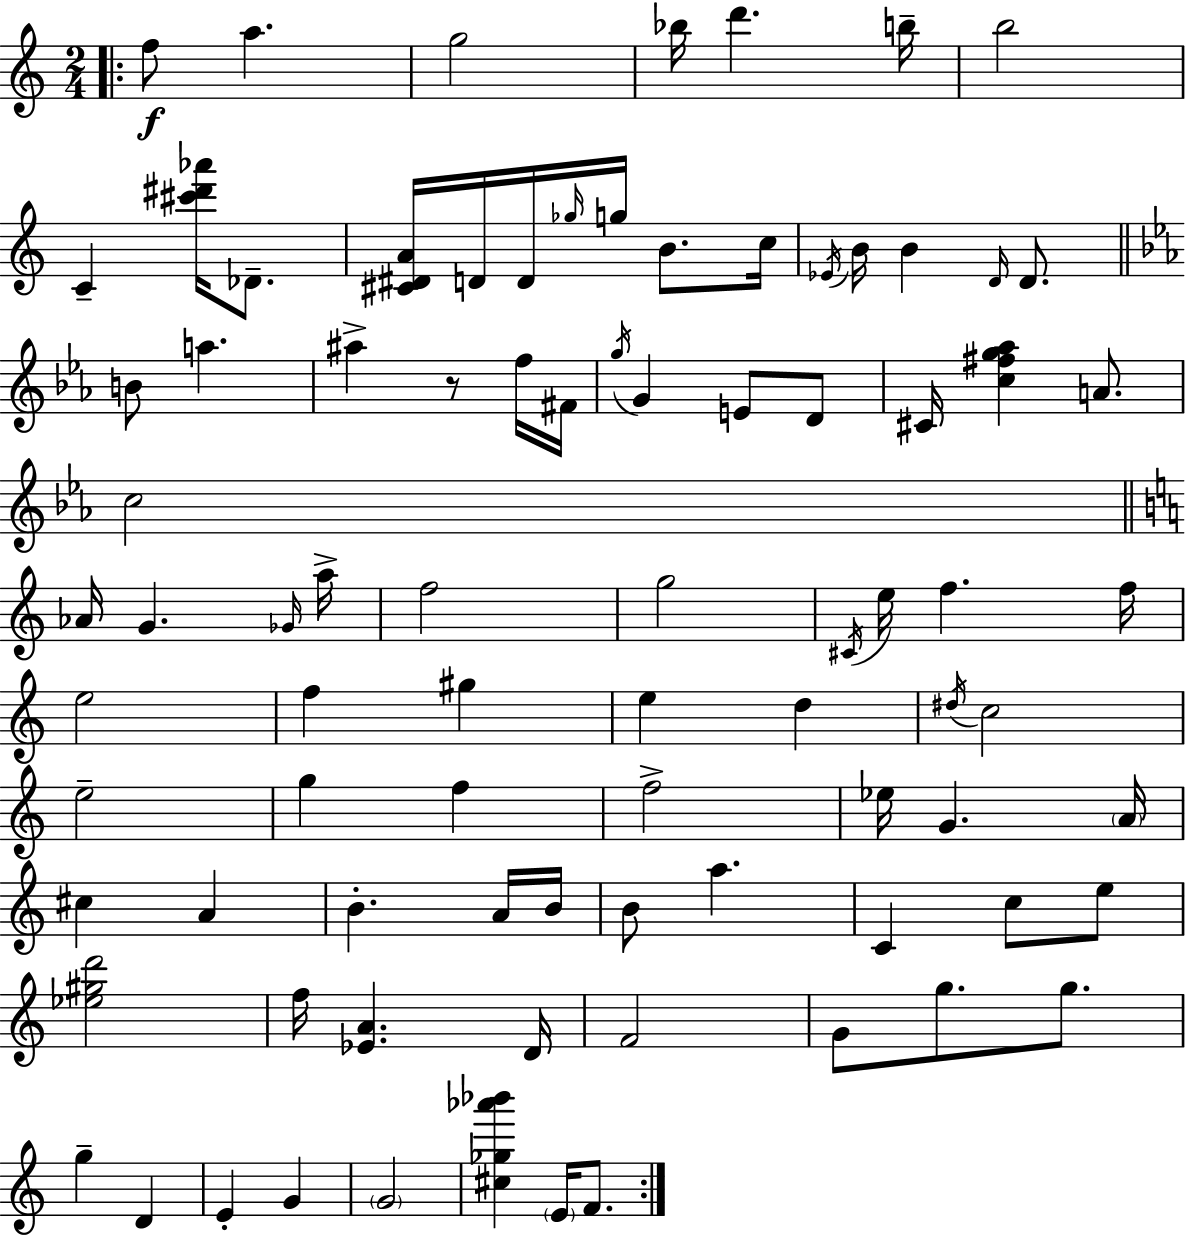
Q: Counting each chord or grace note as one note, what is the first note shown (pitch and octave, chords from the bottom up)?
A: F5